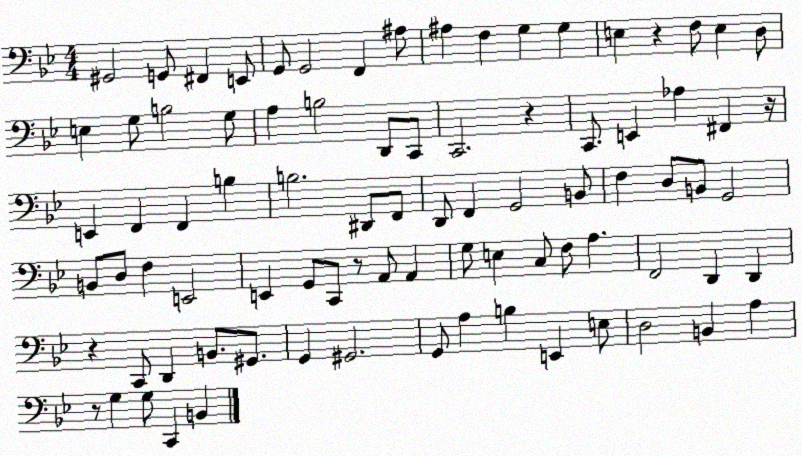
X:1
T:
M:4/4
L:1/8
K:Bb clef=bass
^G,,4 =G,, ^F,,2 =E,, | G,, G,,4 F,,2 ^A, | ^A,2 F,2 G,2 G,2 | =E,2 z2 F, =E,2 D, |
=E,2 G, =B,4 G, | A,2 =B,4 D,, C,, | C,,6 z2 | C,,3/2 =E,,2 _A,2 ^F,,2 z/2 |
=E,,2 F,,2 F,,2 =B,2 | =B,6 ^D,, F,, | D,, F,,2 G,,4 =B,, | F,2 D, =B,, G,,4 |
=B,, D, F,2 =E,,4 | =E,,2 G,, C,, z A,, A,,2 | G, =E,2 C, F, A,3 | F,,4 D,,2 D,,2 |
z2 C,, D,,2 =B,,3/2 ^G,,3/2 | G,,2 ^G,,6 | G,, A,2 =B,2 =E,,2 =E, | D,4 =B,,2 A,2 |
z G,2 G, C,,2 =B,,2 |]